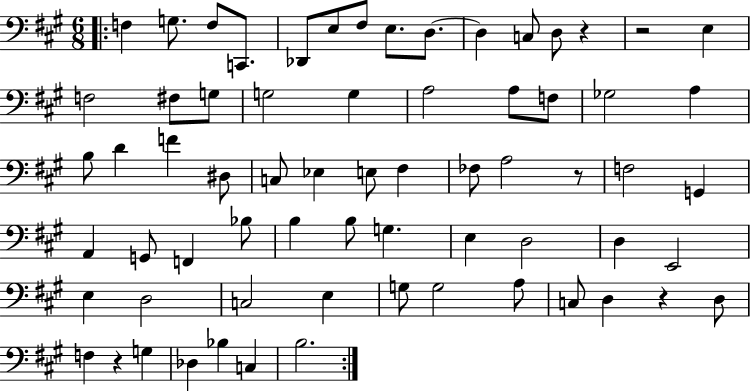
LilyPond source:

{
  \clef bass
  \numericTimeSignature
  \time 6/8
  \key a \major
  \repeat volta 2 { \bar ".|:" f4 g8. f8 c,8. | des,8 e8 fis8 e8. d8.~ | d4 c8 d8 r4 | r2 e4 | \break f2 fis8 g8 | g2 g4 | a2 a8 f8 | ges2 a4 | \break b8 d'4 f'4 dis8 | c8 ees4 e8 fis4 | fes8 a2 r8 | f2 g,4 | \break a,4 g,8 f,4 bes8 | b4 b8 g4. | e4 d2 | d4 e,2 | \break e4 d2 | c2 e4 | g8 g2 a8 | c8 d4 r4 d8 | \break f4 r4 g4 | des4 bes4 c4 | b2. | }
}